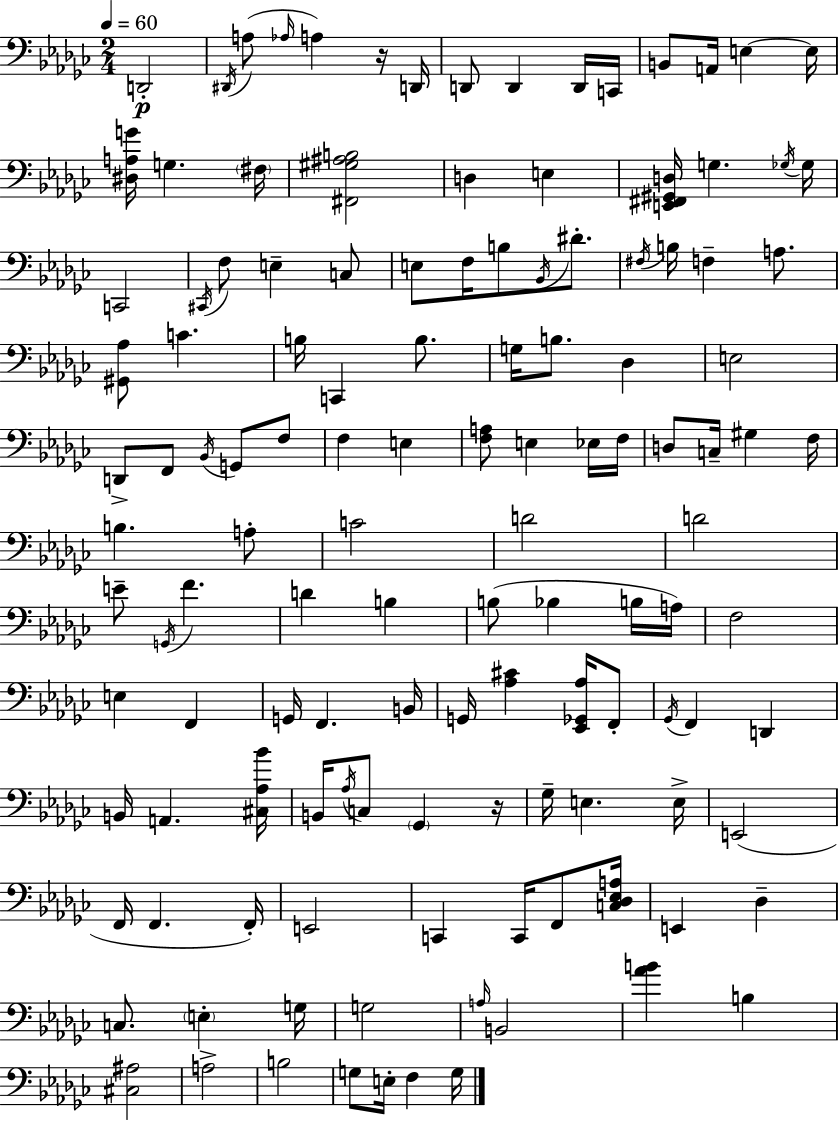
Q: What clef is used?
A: bass